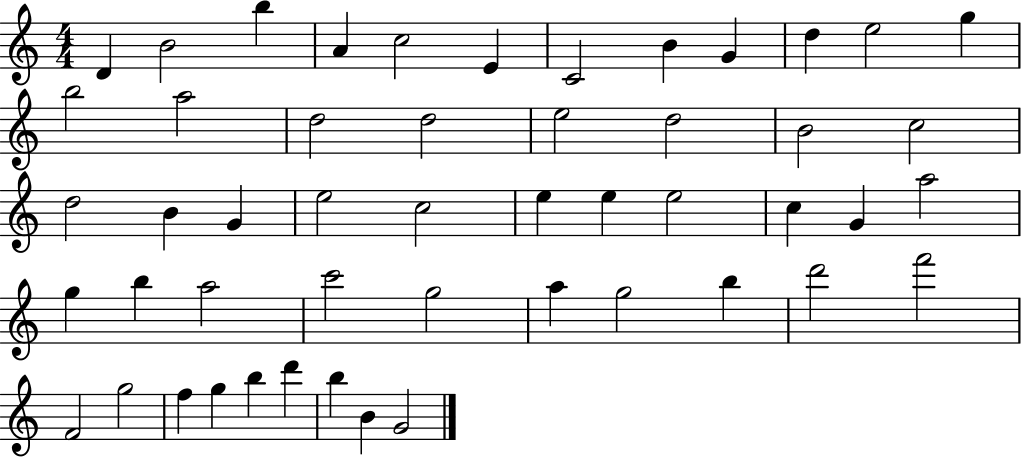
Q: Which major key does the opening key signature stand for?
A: C major